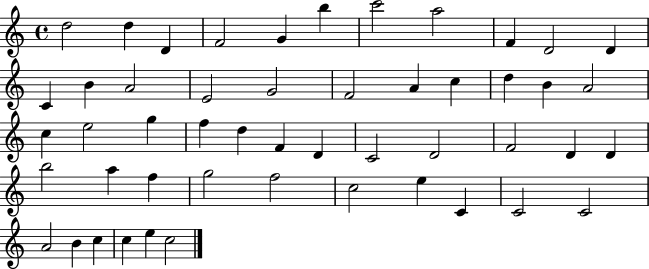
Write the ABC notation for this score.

X:1
T:
M:C
L:1/8
K:C
d4 d2 D2 | F4 G2 b2 | c'4 a4 | F2 D4 D2 |
C2 B2 A4 | E4 G4 | F4 A2 c2 | d2 B2 A4 |
c2 e4 g2 | f2 d2 F2 D2 | C4 D4 | F4 D2 D2 |
b4 a2 f2 | g4 f4 | c4 e2 C2 | C4 C4 |
A4 B2 c2 | c2 e2 c4 |]